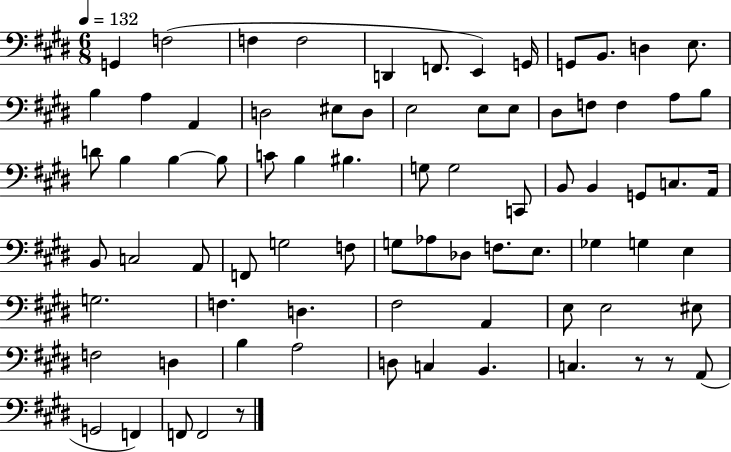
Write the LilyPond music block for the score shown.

{
  \clef bass
  \numericTimeSignature
  \time 6/8
  \key e \major
  \tempo 4 = 132
  g,4 f2( | f4 f2 | d,4 f,8. e,4) g,16 | g,8 b,8. d4 e8. | \break b4 a4 a,4 | d2 eis8 d8 | e2 e8 e8 | dis8 f8 f4 a8 b8 | \break d'8 b4 b4~ b8 | c'8 b4 bis4. | g8 g2 c,8 | b,8 b,4 g,8 c8. a,16 | \break b,8 c2 a,8 | f,8 g2 f8 | g8 aes8 des8 f8. e8. | ges4 g4 e4 | \break g2. | f4. d4. | fis2 a,4 | e8 e2 eis8 | \break f2 d4 | b4 a2 | d8 c4 b,4. | c4. r8 r8 a,8( | \break g,2 f,4) | f,8 f,2 r8 | \bar "|."
}